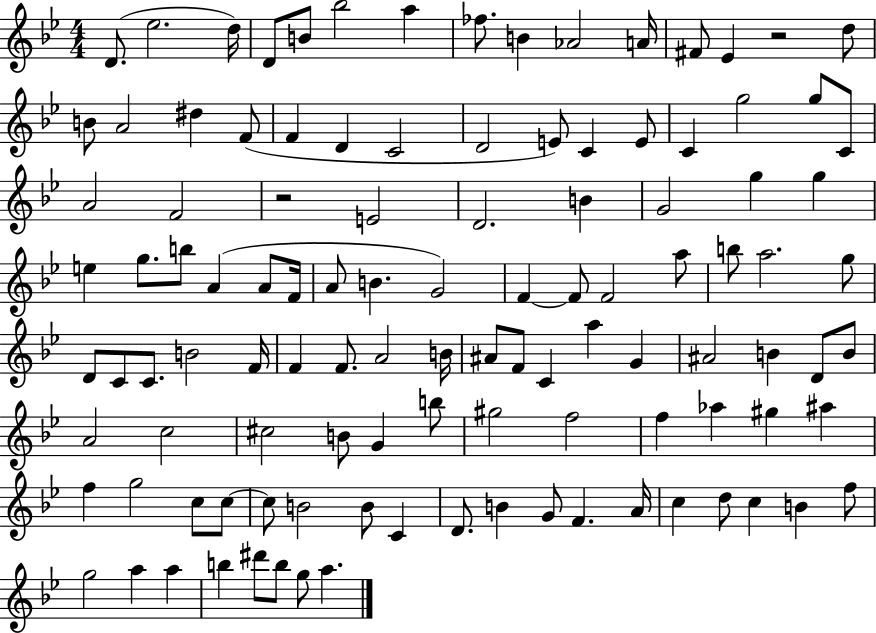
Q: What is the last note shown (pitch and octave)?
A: A5